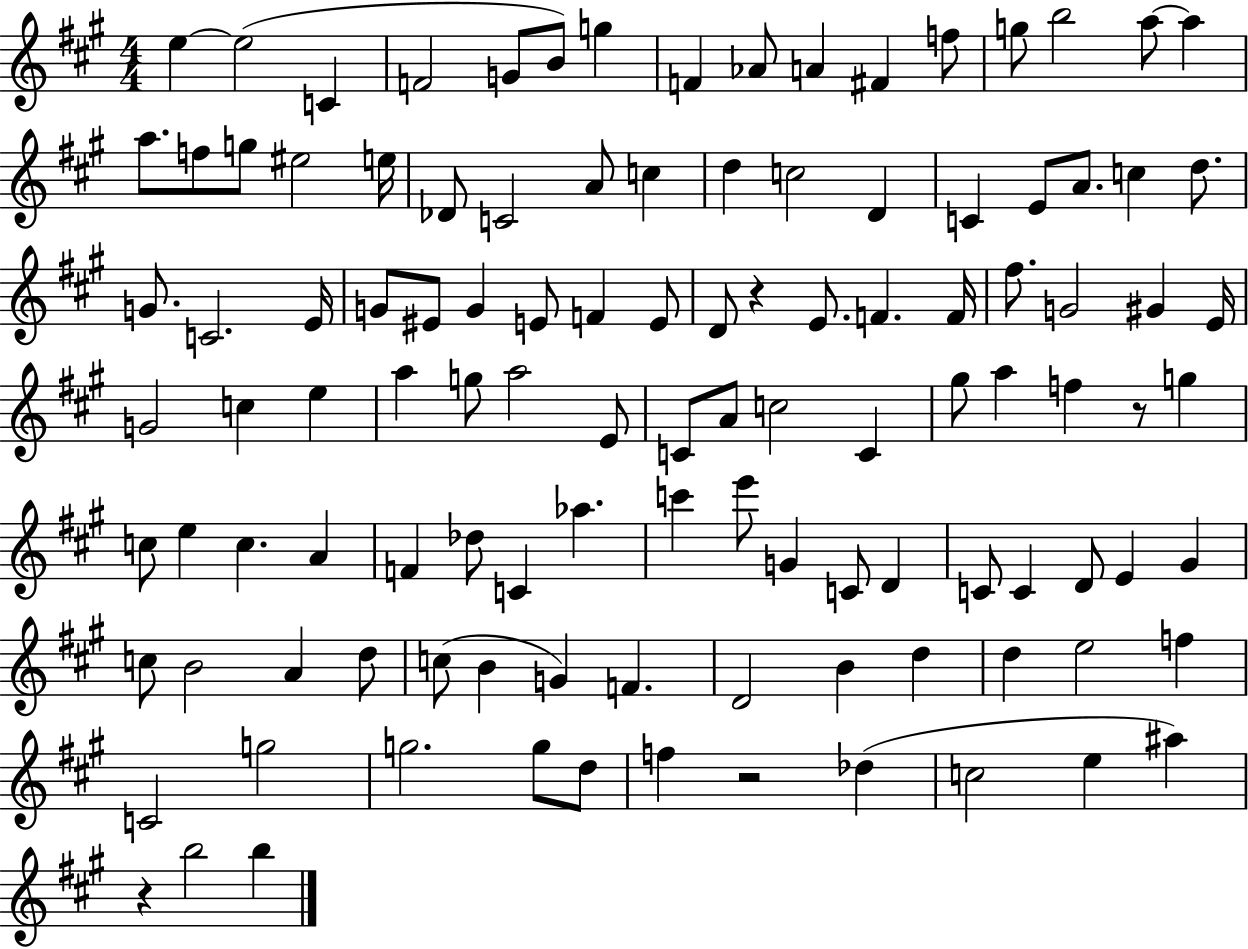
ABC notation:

X:1
T:
M:4/4
L:1/8
K:A
e2- (e4 =C2 | =F4 =G B) =g2 | =F2 _A =A2 ^F2 =f | =g b4 a- a2 |
a3/2 =f =g ^e4 =e/2 | _D =C4 A =c2 | d2 =c4 D2 | =C2 E A3/2 =c2 d3/2 |
=G3/2 =C6 E/2 | =G ^E =G2 =E =F2 =E | D z2 E3/2 =F3 =F/2 | f3/2 =G4 ^G2 E/2 |
=G4 =c2 e2 | a2 =g a4 E | =C A =c4 =C2 | g a2 =f2 z =g2 |
=c e2 =c3 A2 | =F2 _d =C2 _a3 | =c'2 e' =G2 =C D2 | =C =C2 D E2 G2 |
=c B4 A2 d | (=c B2 =G2) =F3 | D4 B2 d2 | d2 e4 =f2 |
=C4 =g4 | =g6 =g d | =f2 z4 (_d2 | =c4 e2 ^a2) |
z2 b4 b2 |]